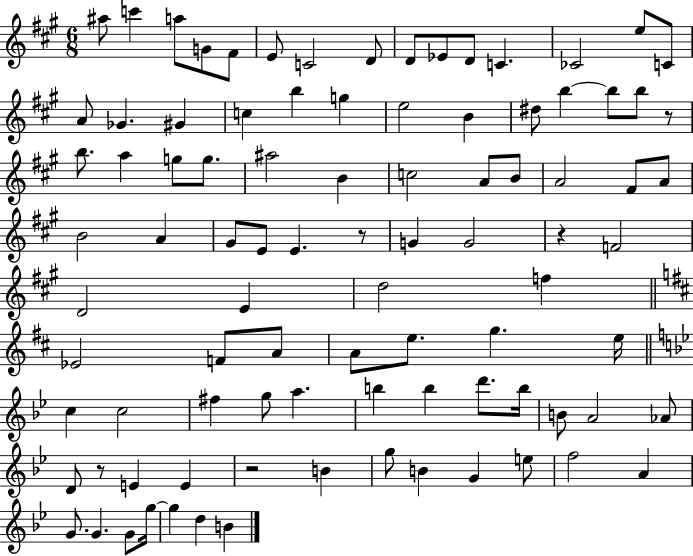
A#5/e C6/q A5/e G4/e F#4/e E4/e C4/h D4/e D4/e Eb4/e D4/e C4/q. Cb4/h E5/e C4/e A4/e Gb4/q. G#4/q C5/q B5/q G5/q E5/h B4/q D#5/e B5/q B5/e B5/e R/e B5/e. A5/q G5/e G5/e. A#5/h B4/q C5/h A4/e B4/e A4/h F#4/e A4/e B4/h A4/q G#4/e E4/e E4/q. R/e G4/q G4/h R/q F4/h D4/h E4/q D5/h F5/q Eb4/h F4/e A4/e A4/e E5/e. G5/q. E5/s C5/q C5/h F#5/q G5/e A5/q. B5/q B5/q D6/e. B5/s B4/e A4/h Ab4/e D4/e R/e E4/q E4/q R/h B4/q G5/e B4/q G4/q E5/e F5/h A4/q G4/e. G4/q. G4/e G5/s G5/q D5/q B4/q